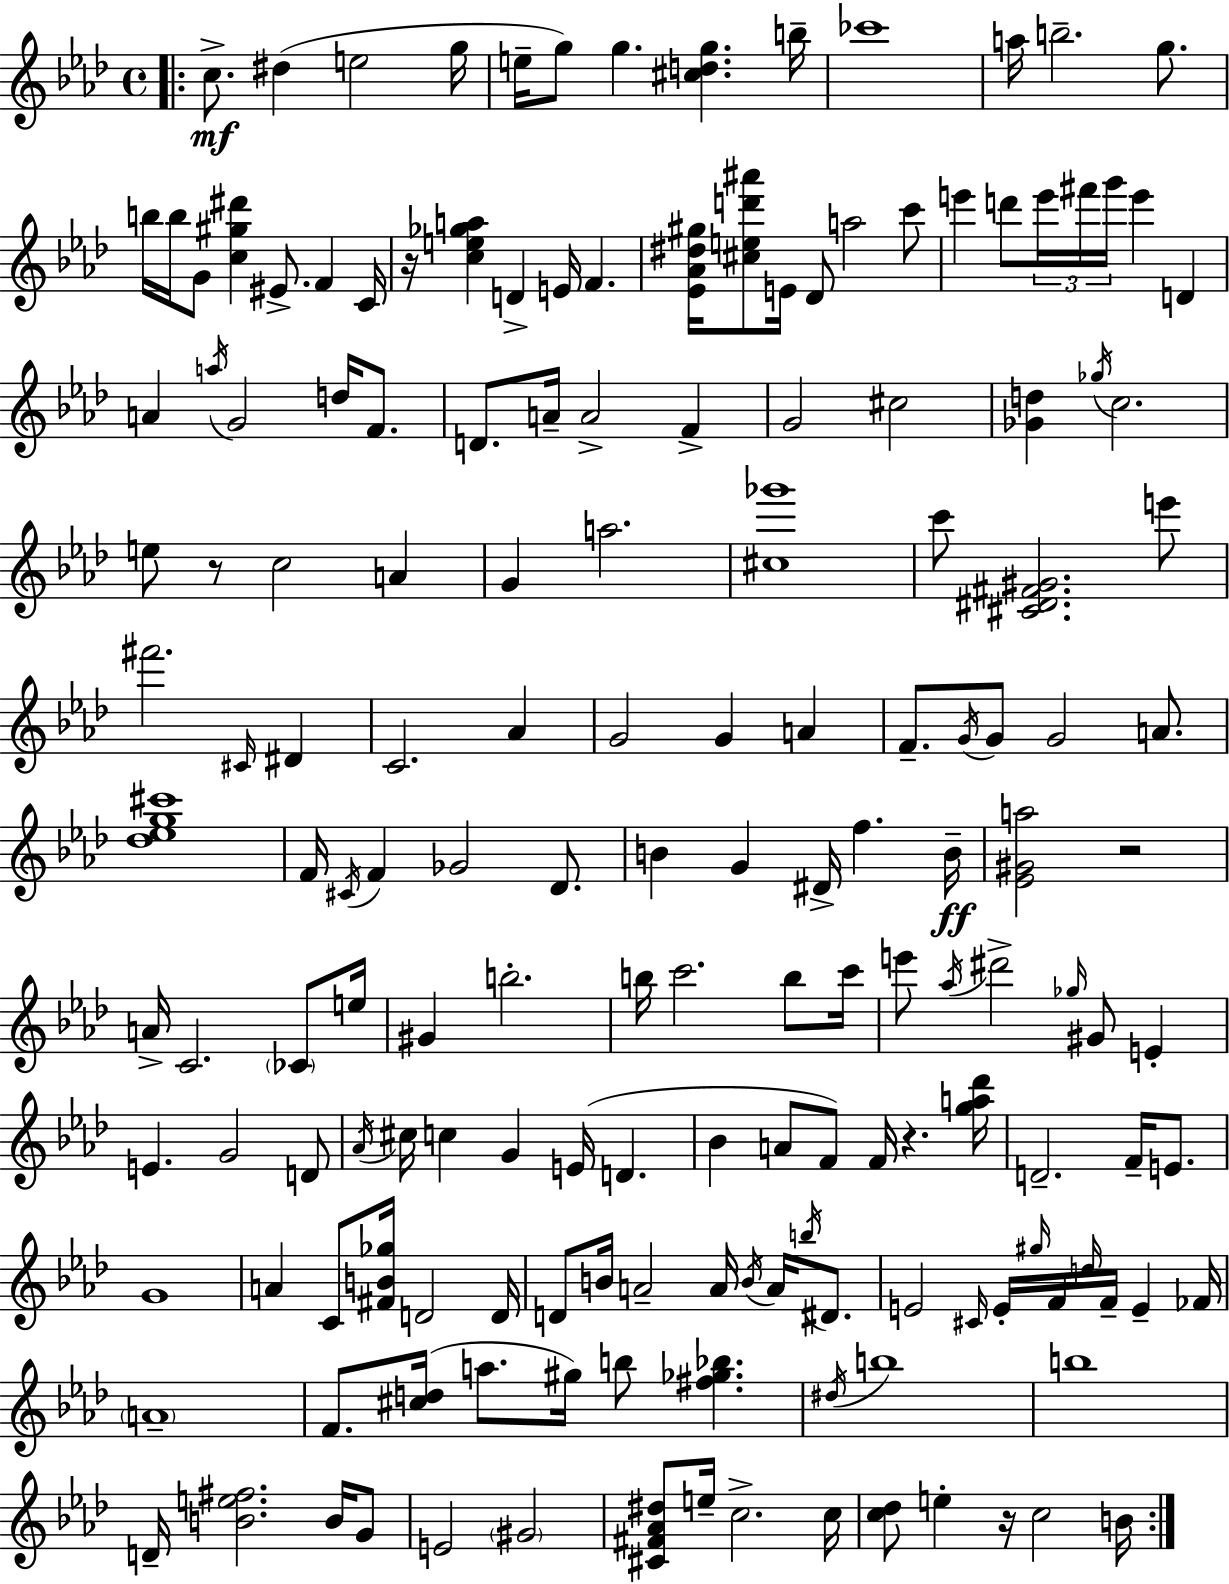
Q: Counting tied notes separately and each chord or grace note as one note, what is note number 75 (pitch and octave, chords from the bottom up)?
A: F4